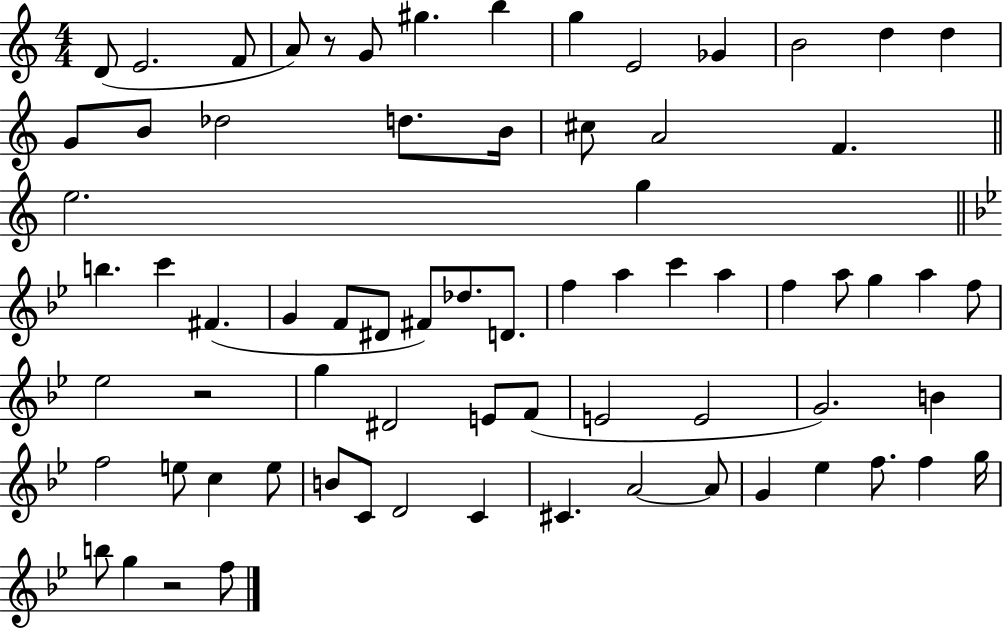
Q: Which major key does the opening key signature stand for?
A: C major